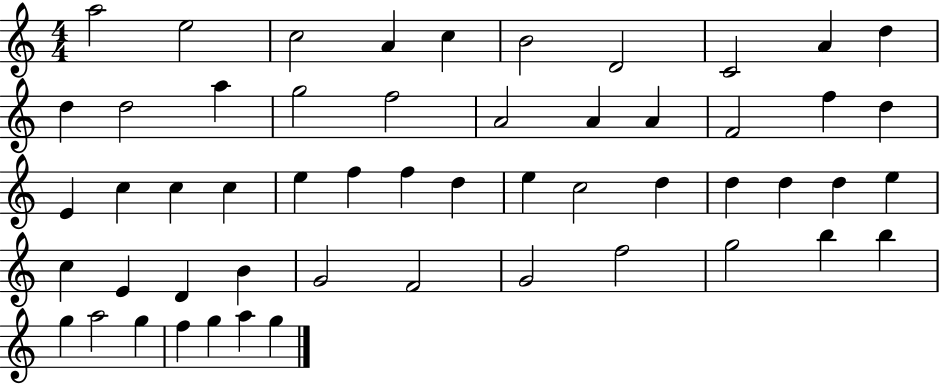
A5/h E5/h C5/h A4/q C5/q B4/h D4/h C4/h A4/q D5/q D5/q D5/h A5/q G5/h F5/h A4/h A4/q A4/q F4/h F5/q D5/q E4/q C5/q C5/q C5/q E5/q F5/q F5/q D5/q E5/q C5/h D5/q D5/q D5/q D5/q E5/q C5/q E4/q D4/q B4/q G4/h F4/h G4/h F5/h G5/h B5/q B5/q G5/q A5/h G5/q F5/q G5/q A5/q G5/q